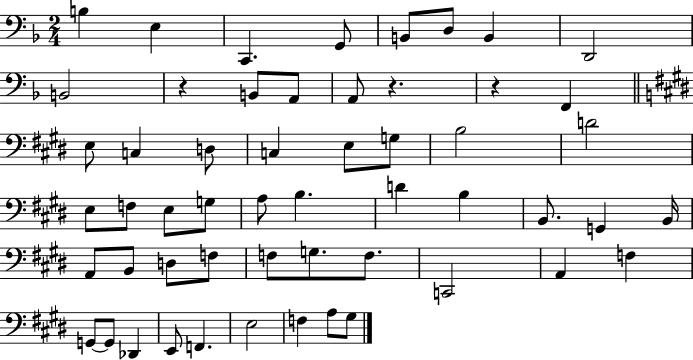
{
  \clef bass
  \numericTimeSignature
  \time 2/4
  \key f \major
  b4 e4 | c,4. g,8 | b,8 d8 b,4 | d,2 | \break b,2 | r4 b,8 a,8 | a,8 r4. | r4 f,4 | \break \bar "||" \break \key e \major e8 c4 d8 | c4 e8 g8 | b2 | d'2 | \break e8 f8 e8 g8 | a8 b4. | d'4 b4 | b,8. g,4 b,16 | \break a,8 b,8 d8 f8 | f8 g8. f8. | c,2 | a,4 f4 | \break g,8~ g,8 des,4 | e,8 f,4. | e2 | f4 a8 gis8 | \break \bar "|."
}